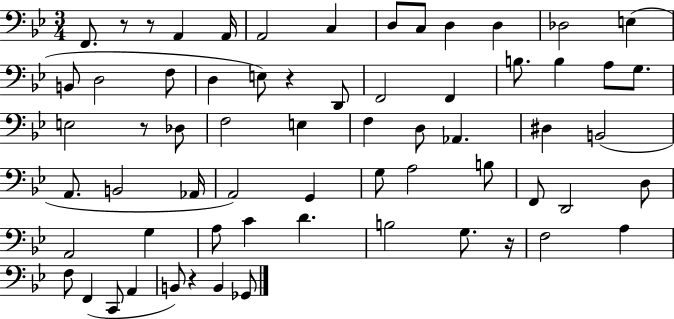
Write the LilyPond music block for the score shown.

{
  \clef bass
  \numericTimeSignature
  \time 3/4
  \key bes \major
  f,8. r8 r8 a,4 a,16 | a,2 c4 | d8 c8 d4 d4 | des2 e4( | \break b,8 d2 f8 | d4 e8) r4 d,8 | f,2 f,4 | b8. b4 a8 g8. | \break e2 r8 des8 | f2 e4 | f4 d8 aes,4. | dis4 b,2( | \break a,8. b,2 aes,16 | a,2) g,4 | g8 a2 b8 | f,8 d,2 d8 | \break a,2 g4 | a8 c'4 d'4. | b2 g8. r16 | f2 a4 | \break f8 f,4( c,8 a,4 | b,8) r4 b,4 ges,8 | \bar "|."
}